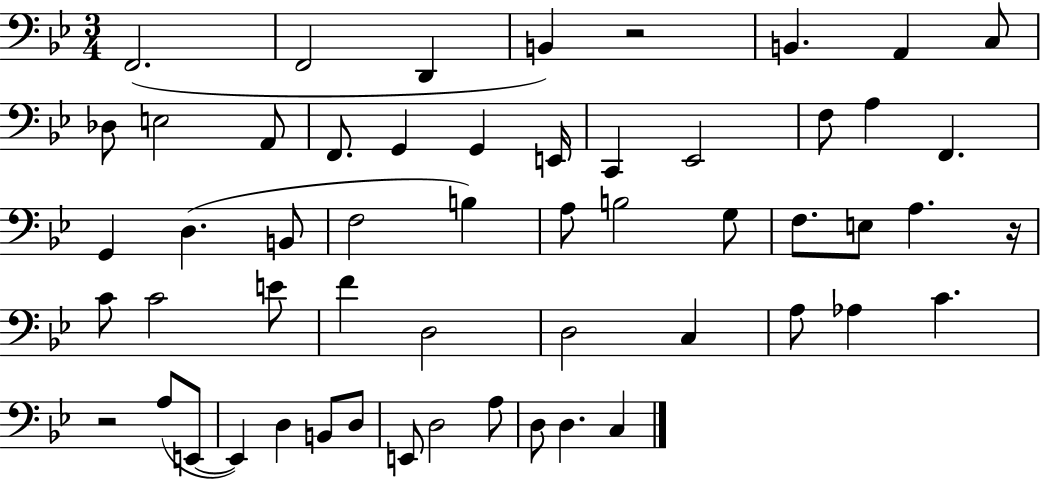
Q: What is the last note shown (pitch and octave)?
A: C3